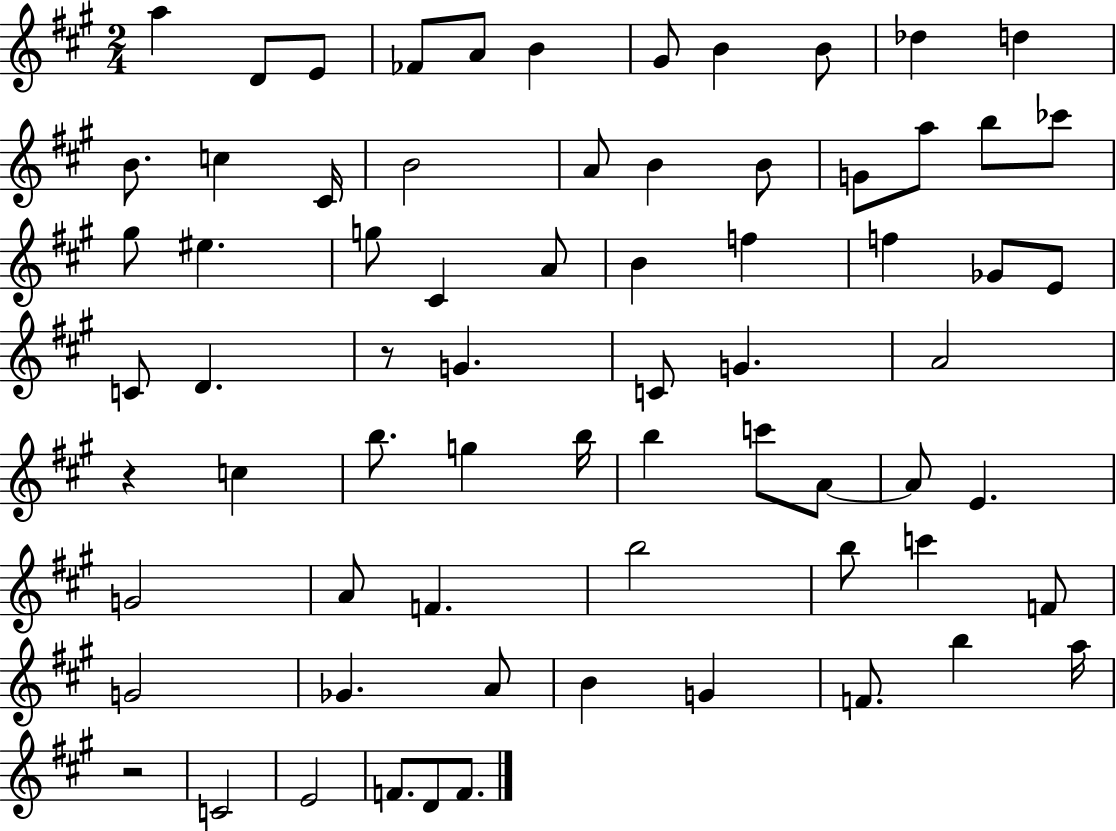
A5/q D4/e E4/e Fb4/e A4/e B4/q G#4/e B4/q B4/e Db5/q D5/q B4/e. C5/q C#4/s B4/h A4/e B4/q B4/e G4/e A5/e B5/e Cb6/e G#5/e E#5/q. G5/e C#4/q A4/e B4/q F5/q F5/q Gb4/e E4/e C4/e D4/q. R/e G4/q. C4/e G4/q. A4/h R/q C5/q B5/e. G5/q B5/s B5/q C6/e A4/e A4/e E4/q. G4/h A4/e F4/q. B5/h B5/e C6/q F4/e G4/h Gb4/q. A4/e B4/q G4/q F4/e. B5/q A5/s R/h C4/h E4/h F4/e. D4/e F4/e.